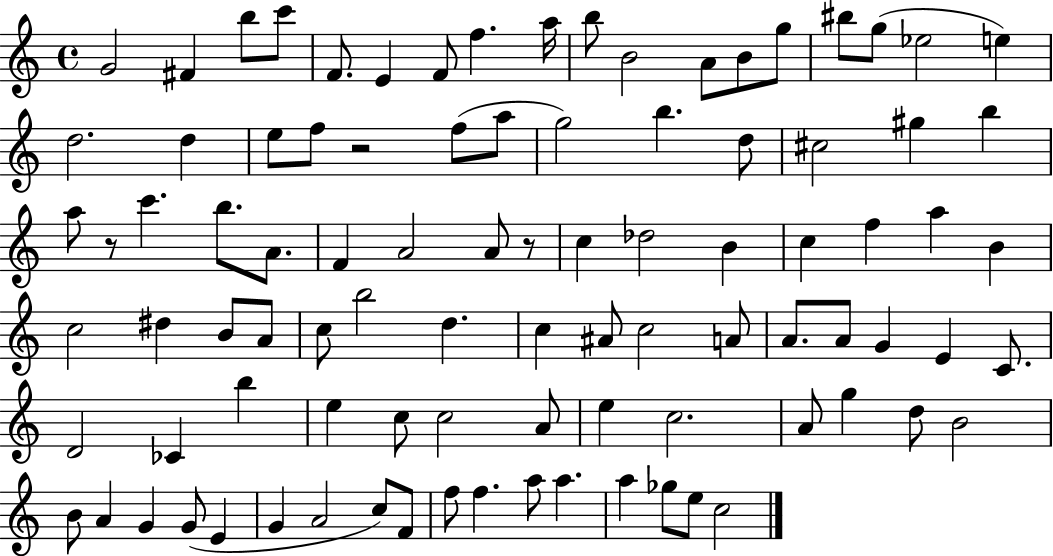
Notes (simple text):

G4/h F#4/q B5/e C6/e F4/e. E4/q F4/e F5/q. A5/s B5/e B4/h A4/e B4/e G5/e B#5/e G5/e Eb5/h E5/q D5/h. D5/q E5/e F5/e R/h F5/e A5/e G5/h B5/q. D5/e C#5/h G#5/q B5/q A5/e R/e C6/q. B5/e. A4/e. F4/q A4/h A4/e R/e C5/q Db5/h B4/q C5/q F5/q A5/q B4/q C5/h D#5/q B4/e A4/e C5/e B5/h D5/q. C5/q A#4/e C5/h A4/e A4/e. A4/e G4/q E4/q C4/e. D4/h Cb4/q B5/q E5/q C5/e C5/h A4/e E5/q C5/h. A4/e G5/q D5/e B4/h B4/e A4/q G4/q G4/e E4/q G4/q A4/h C5/e F4/e F5/e F5/q. A5/e A5/q. A5/q Gb5/e E5/e C5/h